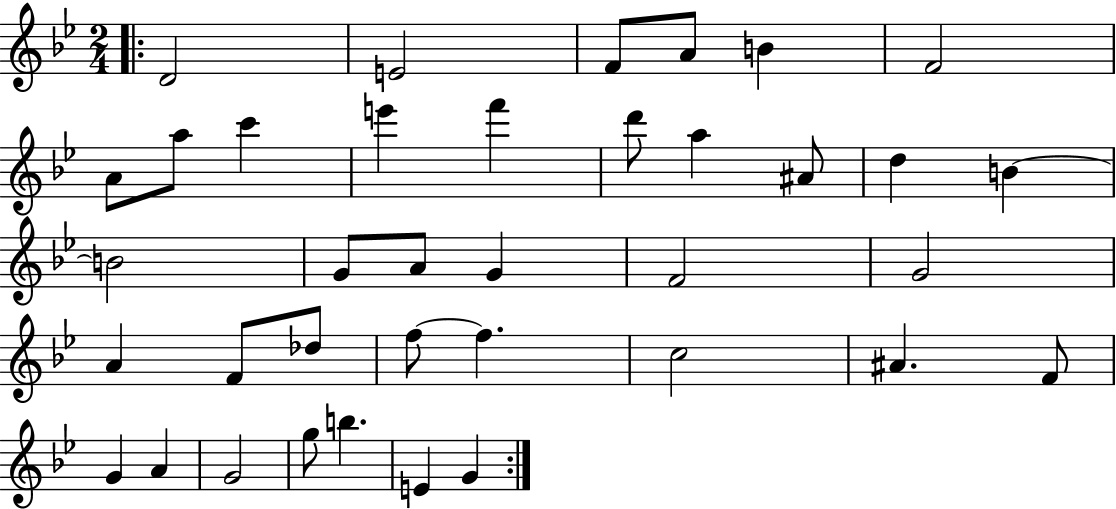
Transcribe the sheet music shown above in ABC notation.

X:1
T:
M:2/4
L:1/8
K:Bb
|: D4 | =E4 | F A =B2 | F4 |
A a c'2 | =e'2 f'2 | d' a2 ^A | d2 =B2- |
=B4 | G A G2 | F4 | G4 |
A2 F _d | f- f3 | c4 | ^A3 F |
G2 A2 | G4 | g =b3 | =E2 G2 :|